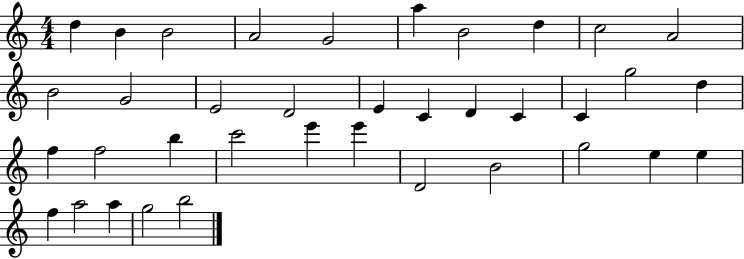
D5/q B4/q B4/h A4/h G4/h A5/q B4/h D5/q C5/h A4/h B4/h G4/h E4/h D4/h E4/q C4/q D4/q C4/q C4/q G5/h D5/q F5/q F5/h B5/q C6/h E6/q E6/q D4/h B4/h G5/h E5/q E5/q F5/q A5/h A5/q G5/h B5/h